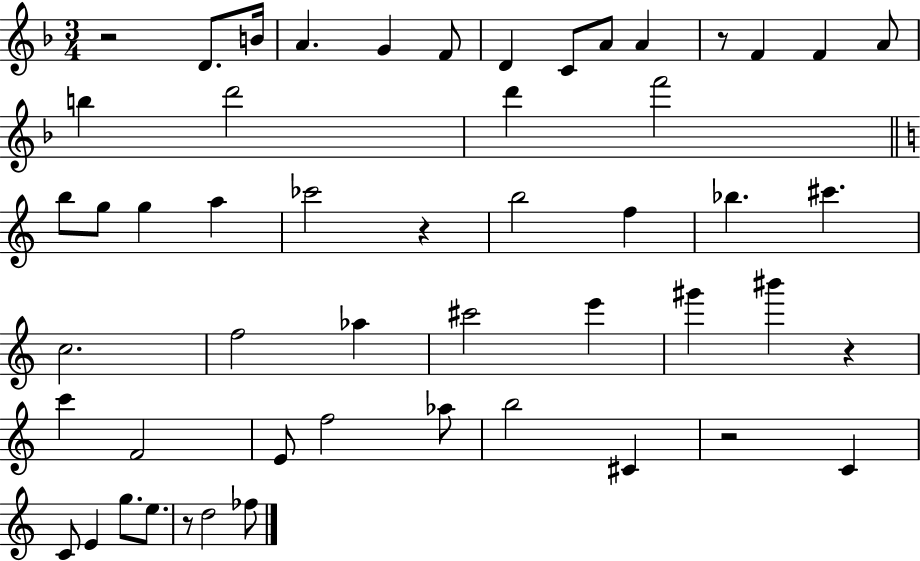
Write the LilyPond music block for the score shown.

{
  \clef treble
  \numericTimeSignature
  \time 3/4
  \key f \major
  r2 d'8. b'16 | a'4. g'4 f'8 | d'4 c'8 a'8 a'4 | r8 f'4 f'4 a'8 | \break b''4 d'''2 | d'''4 f'''2 | \bar "||" \break \key c \major b''8 g''8 g''4 a''4 | ces'''2 r4 | b''2 f''4 | bes''4. cis'''4. | \break c''2. | f''2 aes''4 | cis'''2 e'''4 | gis'''4 bis'''4 r4 | \break c'''4 f'2 | e'8 f''2 aes''8 | b''2 cis'4 | r2 c'4 | \break c'8 e'4 g''8. e''8. | r8 d''2 fes''8 | \bar "|."
}